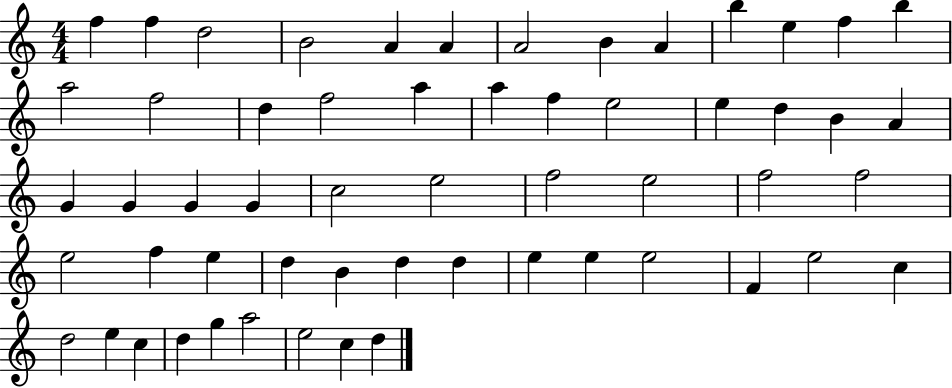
{
  \clef treble
  \numericTimeSignature
  \time 4/4
  \key c \major
  f''4 f''4 d''2 | b'2 a'4 a'4 | a'2 b'4 a'4 | b''4 e''4 f''4 b''4 | \break a''2 f''2 | d''4 f''2 a''4 | a''4 f''4 e''2 | e''4 d''4 b'4 a'4 | \break g'4 g'4 g'4 g'4 | c''2 e''2 | f''2 e''2 | f''2 f''2 | \break e''2 f''4 e''4 | d''4 b'4 d''4 d''4 | e''4 e''4 e''2 | f'4 e''2 c''4 | \break d''2 e''4 c''4 | d''4 g''4 a''2 | e''2 c''4 d''4 | \bar "|."
}